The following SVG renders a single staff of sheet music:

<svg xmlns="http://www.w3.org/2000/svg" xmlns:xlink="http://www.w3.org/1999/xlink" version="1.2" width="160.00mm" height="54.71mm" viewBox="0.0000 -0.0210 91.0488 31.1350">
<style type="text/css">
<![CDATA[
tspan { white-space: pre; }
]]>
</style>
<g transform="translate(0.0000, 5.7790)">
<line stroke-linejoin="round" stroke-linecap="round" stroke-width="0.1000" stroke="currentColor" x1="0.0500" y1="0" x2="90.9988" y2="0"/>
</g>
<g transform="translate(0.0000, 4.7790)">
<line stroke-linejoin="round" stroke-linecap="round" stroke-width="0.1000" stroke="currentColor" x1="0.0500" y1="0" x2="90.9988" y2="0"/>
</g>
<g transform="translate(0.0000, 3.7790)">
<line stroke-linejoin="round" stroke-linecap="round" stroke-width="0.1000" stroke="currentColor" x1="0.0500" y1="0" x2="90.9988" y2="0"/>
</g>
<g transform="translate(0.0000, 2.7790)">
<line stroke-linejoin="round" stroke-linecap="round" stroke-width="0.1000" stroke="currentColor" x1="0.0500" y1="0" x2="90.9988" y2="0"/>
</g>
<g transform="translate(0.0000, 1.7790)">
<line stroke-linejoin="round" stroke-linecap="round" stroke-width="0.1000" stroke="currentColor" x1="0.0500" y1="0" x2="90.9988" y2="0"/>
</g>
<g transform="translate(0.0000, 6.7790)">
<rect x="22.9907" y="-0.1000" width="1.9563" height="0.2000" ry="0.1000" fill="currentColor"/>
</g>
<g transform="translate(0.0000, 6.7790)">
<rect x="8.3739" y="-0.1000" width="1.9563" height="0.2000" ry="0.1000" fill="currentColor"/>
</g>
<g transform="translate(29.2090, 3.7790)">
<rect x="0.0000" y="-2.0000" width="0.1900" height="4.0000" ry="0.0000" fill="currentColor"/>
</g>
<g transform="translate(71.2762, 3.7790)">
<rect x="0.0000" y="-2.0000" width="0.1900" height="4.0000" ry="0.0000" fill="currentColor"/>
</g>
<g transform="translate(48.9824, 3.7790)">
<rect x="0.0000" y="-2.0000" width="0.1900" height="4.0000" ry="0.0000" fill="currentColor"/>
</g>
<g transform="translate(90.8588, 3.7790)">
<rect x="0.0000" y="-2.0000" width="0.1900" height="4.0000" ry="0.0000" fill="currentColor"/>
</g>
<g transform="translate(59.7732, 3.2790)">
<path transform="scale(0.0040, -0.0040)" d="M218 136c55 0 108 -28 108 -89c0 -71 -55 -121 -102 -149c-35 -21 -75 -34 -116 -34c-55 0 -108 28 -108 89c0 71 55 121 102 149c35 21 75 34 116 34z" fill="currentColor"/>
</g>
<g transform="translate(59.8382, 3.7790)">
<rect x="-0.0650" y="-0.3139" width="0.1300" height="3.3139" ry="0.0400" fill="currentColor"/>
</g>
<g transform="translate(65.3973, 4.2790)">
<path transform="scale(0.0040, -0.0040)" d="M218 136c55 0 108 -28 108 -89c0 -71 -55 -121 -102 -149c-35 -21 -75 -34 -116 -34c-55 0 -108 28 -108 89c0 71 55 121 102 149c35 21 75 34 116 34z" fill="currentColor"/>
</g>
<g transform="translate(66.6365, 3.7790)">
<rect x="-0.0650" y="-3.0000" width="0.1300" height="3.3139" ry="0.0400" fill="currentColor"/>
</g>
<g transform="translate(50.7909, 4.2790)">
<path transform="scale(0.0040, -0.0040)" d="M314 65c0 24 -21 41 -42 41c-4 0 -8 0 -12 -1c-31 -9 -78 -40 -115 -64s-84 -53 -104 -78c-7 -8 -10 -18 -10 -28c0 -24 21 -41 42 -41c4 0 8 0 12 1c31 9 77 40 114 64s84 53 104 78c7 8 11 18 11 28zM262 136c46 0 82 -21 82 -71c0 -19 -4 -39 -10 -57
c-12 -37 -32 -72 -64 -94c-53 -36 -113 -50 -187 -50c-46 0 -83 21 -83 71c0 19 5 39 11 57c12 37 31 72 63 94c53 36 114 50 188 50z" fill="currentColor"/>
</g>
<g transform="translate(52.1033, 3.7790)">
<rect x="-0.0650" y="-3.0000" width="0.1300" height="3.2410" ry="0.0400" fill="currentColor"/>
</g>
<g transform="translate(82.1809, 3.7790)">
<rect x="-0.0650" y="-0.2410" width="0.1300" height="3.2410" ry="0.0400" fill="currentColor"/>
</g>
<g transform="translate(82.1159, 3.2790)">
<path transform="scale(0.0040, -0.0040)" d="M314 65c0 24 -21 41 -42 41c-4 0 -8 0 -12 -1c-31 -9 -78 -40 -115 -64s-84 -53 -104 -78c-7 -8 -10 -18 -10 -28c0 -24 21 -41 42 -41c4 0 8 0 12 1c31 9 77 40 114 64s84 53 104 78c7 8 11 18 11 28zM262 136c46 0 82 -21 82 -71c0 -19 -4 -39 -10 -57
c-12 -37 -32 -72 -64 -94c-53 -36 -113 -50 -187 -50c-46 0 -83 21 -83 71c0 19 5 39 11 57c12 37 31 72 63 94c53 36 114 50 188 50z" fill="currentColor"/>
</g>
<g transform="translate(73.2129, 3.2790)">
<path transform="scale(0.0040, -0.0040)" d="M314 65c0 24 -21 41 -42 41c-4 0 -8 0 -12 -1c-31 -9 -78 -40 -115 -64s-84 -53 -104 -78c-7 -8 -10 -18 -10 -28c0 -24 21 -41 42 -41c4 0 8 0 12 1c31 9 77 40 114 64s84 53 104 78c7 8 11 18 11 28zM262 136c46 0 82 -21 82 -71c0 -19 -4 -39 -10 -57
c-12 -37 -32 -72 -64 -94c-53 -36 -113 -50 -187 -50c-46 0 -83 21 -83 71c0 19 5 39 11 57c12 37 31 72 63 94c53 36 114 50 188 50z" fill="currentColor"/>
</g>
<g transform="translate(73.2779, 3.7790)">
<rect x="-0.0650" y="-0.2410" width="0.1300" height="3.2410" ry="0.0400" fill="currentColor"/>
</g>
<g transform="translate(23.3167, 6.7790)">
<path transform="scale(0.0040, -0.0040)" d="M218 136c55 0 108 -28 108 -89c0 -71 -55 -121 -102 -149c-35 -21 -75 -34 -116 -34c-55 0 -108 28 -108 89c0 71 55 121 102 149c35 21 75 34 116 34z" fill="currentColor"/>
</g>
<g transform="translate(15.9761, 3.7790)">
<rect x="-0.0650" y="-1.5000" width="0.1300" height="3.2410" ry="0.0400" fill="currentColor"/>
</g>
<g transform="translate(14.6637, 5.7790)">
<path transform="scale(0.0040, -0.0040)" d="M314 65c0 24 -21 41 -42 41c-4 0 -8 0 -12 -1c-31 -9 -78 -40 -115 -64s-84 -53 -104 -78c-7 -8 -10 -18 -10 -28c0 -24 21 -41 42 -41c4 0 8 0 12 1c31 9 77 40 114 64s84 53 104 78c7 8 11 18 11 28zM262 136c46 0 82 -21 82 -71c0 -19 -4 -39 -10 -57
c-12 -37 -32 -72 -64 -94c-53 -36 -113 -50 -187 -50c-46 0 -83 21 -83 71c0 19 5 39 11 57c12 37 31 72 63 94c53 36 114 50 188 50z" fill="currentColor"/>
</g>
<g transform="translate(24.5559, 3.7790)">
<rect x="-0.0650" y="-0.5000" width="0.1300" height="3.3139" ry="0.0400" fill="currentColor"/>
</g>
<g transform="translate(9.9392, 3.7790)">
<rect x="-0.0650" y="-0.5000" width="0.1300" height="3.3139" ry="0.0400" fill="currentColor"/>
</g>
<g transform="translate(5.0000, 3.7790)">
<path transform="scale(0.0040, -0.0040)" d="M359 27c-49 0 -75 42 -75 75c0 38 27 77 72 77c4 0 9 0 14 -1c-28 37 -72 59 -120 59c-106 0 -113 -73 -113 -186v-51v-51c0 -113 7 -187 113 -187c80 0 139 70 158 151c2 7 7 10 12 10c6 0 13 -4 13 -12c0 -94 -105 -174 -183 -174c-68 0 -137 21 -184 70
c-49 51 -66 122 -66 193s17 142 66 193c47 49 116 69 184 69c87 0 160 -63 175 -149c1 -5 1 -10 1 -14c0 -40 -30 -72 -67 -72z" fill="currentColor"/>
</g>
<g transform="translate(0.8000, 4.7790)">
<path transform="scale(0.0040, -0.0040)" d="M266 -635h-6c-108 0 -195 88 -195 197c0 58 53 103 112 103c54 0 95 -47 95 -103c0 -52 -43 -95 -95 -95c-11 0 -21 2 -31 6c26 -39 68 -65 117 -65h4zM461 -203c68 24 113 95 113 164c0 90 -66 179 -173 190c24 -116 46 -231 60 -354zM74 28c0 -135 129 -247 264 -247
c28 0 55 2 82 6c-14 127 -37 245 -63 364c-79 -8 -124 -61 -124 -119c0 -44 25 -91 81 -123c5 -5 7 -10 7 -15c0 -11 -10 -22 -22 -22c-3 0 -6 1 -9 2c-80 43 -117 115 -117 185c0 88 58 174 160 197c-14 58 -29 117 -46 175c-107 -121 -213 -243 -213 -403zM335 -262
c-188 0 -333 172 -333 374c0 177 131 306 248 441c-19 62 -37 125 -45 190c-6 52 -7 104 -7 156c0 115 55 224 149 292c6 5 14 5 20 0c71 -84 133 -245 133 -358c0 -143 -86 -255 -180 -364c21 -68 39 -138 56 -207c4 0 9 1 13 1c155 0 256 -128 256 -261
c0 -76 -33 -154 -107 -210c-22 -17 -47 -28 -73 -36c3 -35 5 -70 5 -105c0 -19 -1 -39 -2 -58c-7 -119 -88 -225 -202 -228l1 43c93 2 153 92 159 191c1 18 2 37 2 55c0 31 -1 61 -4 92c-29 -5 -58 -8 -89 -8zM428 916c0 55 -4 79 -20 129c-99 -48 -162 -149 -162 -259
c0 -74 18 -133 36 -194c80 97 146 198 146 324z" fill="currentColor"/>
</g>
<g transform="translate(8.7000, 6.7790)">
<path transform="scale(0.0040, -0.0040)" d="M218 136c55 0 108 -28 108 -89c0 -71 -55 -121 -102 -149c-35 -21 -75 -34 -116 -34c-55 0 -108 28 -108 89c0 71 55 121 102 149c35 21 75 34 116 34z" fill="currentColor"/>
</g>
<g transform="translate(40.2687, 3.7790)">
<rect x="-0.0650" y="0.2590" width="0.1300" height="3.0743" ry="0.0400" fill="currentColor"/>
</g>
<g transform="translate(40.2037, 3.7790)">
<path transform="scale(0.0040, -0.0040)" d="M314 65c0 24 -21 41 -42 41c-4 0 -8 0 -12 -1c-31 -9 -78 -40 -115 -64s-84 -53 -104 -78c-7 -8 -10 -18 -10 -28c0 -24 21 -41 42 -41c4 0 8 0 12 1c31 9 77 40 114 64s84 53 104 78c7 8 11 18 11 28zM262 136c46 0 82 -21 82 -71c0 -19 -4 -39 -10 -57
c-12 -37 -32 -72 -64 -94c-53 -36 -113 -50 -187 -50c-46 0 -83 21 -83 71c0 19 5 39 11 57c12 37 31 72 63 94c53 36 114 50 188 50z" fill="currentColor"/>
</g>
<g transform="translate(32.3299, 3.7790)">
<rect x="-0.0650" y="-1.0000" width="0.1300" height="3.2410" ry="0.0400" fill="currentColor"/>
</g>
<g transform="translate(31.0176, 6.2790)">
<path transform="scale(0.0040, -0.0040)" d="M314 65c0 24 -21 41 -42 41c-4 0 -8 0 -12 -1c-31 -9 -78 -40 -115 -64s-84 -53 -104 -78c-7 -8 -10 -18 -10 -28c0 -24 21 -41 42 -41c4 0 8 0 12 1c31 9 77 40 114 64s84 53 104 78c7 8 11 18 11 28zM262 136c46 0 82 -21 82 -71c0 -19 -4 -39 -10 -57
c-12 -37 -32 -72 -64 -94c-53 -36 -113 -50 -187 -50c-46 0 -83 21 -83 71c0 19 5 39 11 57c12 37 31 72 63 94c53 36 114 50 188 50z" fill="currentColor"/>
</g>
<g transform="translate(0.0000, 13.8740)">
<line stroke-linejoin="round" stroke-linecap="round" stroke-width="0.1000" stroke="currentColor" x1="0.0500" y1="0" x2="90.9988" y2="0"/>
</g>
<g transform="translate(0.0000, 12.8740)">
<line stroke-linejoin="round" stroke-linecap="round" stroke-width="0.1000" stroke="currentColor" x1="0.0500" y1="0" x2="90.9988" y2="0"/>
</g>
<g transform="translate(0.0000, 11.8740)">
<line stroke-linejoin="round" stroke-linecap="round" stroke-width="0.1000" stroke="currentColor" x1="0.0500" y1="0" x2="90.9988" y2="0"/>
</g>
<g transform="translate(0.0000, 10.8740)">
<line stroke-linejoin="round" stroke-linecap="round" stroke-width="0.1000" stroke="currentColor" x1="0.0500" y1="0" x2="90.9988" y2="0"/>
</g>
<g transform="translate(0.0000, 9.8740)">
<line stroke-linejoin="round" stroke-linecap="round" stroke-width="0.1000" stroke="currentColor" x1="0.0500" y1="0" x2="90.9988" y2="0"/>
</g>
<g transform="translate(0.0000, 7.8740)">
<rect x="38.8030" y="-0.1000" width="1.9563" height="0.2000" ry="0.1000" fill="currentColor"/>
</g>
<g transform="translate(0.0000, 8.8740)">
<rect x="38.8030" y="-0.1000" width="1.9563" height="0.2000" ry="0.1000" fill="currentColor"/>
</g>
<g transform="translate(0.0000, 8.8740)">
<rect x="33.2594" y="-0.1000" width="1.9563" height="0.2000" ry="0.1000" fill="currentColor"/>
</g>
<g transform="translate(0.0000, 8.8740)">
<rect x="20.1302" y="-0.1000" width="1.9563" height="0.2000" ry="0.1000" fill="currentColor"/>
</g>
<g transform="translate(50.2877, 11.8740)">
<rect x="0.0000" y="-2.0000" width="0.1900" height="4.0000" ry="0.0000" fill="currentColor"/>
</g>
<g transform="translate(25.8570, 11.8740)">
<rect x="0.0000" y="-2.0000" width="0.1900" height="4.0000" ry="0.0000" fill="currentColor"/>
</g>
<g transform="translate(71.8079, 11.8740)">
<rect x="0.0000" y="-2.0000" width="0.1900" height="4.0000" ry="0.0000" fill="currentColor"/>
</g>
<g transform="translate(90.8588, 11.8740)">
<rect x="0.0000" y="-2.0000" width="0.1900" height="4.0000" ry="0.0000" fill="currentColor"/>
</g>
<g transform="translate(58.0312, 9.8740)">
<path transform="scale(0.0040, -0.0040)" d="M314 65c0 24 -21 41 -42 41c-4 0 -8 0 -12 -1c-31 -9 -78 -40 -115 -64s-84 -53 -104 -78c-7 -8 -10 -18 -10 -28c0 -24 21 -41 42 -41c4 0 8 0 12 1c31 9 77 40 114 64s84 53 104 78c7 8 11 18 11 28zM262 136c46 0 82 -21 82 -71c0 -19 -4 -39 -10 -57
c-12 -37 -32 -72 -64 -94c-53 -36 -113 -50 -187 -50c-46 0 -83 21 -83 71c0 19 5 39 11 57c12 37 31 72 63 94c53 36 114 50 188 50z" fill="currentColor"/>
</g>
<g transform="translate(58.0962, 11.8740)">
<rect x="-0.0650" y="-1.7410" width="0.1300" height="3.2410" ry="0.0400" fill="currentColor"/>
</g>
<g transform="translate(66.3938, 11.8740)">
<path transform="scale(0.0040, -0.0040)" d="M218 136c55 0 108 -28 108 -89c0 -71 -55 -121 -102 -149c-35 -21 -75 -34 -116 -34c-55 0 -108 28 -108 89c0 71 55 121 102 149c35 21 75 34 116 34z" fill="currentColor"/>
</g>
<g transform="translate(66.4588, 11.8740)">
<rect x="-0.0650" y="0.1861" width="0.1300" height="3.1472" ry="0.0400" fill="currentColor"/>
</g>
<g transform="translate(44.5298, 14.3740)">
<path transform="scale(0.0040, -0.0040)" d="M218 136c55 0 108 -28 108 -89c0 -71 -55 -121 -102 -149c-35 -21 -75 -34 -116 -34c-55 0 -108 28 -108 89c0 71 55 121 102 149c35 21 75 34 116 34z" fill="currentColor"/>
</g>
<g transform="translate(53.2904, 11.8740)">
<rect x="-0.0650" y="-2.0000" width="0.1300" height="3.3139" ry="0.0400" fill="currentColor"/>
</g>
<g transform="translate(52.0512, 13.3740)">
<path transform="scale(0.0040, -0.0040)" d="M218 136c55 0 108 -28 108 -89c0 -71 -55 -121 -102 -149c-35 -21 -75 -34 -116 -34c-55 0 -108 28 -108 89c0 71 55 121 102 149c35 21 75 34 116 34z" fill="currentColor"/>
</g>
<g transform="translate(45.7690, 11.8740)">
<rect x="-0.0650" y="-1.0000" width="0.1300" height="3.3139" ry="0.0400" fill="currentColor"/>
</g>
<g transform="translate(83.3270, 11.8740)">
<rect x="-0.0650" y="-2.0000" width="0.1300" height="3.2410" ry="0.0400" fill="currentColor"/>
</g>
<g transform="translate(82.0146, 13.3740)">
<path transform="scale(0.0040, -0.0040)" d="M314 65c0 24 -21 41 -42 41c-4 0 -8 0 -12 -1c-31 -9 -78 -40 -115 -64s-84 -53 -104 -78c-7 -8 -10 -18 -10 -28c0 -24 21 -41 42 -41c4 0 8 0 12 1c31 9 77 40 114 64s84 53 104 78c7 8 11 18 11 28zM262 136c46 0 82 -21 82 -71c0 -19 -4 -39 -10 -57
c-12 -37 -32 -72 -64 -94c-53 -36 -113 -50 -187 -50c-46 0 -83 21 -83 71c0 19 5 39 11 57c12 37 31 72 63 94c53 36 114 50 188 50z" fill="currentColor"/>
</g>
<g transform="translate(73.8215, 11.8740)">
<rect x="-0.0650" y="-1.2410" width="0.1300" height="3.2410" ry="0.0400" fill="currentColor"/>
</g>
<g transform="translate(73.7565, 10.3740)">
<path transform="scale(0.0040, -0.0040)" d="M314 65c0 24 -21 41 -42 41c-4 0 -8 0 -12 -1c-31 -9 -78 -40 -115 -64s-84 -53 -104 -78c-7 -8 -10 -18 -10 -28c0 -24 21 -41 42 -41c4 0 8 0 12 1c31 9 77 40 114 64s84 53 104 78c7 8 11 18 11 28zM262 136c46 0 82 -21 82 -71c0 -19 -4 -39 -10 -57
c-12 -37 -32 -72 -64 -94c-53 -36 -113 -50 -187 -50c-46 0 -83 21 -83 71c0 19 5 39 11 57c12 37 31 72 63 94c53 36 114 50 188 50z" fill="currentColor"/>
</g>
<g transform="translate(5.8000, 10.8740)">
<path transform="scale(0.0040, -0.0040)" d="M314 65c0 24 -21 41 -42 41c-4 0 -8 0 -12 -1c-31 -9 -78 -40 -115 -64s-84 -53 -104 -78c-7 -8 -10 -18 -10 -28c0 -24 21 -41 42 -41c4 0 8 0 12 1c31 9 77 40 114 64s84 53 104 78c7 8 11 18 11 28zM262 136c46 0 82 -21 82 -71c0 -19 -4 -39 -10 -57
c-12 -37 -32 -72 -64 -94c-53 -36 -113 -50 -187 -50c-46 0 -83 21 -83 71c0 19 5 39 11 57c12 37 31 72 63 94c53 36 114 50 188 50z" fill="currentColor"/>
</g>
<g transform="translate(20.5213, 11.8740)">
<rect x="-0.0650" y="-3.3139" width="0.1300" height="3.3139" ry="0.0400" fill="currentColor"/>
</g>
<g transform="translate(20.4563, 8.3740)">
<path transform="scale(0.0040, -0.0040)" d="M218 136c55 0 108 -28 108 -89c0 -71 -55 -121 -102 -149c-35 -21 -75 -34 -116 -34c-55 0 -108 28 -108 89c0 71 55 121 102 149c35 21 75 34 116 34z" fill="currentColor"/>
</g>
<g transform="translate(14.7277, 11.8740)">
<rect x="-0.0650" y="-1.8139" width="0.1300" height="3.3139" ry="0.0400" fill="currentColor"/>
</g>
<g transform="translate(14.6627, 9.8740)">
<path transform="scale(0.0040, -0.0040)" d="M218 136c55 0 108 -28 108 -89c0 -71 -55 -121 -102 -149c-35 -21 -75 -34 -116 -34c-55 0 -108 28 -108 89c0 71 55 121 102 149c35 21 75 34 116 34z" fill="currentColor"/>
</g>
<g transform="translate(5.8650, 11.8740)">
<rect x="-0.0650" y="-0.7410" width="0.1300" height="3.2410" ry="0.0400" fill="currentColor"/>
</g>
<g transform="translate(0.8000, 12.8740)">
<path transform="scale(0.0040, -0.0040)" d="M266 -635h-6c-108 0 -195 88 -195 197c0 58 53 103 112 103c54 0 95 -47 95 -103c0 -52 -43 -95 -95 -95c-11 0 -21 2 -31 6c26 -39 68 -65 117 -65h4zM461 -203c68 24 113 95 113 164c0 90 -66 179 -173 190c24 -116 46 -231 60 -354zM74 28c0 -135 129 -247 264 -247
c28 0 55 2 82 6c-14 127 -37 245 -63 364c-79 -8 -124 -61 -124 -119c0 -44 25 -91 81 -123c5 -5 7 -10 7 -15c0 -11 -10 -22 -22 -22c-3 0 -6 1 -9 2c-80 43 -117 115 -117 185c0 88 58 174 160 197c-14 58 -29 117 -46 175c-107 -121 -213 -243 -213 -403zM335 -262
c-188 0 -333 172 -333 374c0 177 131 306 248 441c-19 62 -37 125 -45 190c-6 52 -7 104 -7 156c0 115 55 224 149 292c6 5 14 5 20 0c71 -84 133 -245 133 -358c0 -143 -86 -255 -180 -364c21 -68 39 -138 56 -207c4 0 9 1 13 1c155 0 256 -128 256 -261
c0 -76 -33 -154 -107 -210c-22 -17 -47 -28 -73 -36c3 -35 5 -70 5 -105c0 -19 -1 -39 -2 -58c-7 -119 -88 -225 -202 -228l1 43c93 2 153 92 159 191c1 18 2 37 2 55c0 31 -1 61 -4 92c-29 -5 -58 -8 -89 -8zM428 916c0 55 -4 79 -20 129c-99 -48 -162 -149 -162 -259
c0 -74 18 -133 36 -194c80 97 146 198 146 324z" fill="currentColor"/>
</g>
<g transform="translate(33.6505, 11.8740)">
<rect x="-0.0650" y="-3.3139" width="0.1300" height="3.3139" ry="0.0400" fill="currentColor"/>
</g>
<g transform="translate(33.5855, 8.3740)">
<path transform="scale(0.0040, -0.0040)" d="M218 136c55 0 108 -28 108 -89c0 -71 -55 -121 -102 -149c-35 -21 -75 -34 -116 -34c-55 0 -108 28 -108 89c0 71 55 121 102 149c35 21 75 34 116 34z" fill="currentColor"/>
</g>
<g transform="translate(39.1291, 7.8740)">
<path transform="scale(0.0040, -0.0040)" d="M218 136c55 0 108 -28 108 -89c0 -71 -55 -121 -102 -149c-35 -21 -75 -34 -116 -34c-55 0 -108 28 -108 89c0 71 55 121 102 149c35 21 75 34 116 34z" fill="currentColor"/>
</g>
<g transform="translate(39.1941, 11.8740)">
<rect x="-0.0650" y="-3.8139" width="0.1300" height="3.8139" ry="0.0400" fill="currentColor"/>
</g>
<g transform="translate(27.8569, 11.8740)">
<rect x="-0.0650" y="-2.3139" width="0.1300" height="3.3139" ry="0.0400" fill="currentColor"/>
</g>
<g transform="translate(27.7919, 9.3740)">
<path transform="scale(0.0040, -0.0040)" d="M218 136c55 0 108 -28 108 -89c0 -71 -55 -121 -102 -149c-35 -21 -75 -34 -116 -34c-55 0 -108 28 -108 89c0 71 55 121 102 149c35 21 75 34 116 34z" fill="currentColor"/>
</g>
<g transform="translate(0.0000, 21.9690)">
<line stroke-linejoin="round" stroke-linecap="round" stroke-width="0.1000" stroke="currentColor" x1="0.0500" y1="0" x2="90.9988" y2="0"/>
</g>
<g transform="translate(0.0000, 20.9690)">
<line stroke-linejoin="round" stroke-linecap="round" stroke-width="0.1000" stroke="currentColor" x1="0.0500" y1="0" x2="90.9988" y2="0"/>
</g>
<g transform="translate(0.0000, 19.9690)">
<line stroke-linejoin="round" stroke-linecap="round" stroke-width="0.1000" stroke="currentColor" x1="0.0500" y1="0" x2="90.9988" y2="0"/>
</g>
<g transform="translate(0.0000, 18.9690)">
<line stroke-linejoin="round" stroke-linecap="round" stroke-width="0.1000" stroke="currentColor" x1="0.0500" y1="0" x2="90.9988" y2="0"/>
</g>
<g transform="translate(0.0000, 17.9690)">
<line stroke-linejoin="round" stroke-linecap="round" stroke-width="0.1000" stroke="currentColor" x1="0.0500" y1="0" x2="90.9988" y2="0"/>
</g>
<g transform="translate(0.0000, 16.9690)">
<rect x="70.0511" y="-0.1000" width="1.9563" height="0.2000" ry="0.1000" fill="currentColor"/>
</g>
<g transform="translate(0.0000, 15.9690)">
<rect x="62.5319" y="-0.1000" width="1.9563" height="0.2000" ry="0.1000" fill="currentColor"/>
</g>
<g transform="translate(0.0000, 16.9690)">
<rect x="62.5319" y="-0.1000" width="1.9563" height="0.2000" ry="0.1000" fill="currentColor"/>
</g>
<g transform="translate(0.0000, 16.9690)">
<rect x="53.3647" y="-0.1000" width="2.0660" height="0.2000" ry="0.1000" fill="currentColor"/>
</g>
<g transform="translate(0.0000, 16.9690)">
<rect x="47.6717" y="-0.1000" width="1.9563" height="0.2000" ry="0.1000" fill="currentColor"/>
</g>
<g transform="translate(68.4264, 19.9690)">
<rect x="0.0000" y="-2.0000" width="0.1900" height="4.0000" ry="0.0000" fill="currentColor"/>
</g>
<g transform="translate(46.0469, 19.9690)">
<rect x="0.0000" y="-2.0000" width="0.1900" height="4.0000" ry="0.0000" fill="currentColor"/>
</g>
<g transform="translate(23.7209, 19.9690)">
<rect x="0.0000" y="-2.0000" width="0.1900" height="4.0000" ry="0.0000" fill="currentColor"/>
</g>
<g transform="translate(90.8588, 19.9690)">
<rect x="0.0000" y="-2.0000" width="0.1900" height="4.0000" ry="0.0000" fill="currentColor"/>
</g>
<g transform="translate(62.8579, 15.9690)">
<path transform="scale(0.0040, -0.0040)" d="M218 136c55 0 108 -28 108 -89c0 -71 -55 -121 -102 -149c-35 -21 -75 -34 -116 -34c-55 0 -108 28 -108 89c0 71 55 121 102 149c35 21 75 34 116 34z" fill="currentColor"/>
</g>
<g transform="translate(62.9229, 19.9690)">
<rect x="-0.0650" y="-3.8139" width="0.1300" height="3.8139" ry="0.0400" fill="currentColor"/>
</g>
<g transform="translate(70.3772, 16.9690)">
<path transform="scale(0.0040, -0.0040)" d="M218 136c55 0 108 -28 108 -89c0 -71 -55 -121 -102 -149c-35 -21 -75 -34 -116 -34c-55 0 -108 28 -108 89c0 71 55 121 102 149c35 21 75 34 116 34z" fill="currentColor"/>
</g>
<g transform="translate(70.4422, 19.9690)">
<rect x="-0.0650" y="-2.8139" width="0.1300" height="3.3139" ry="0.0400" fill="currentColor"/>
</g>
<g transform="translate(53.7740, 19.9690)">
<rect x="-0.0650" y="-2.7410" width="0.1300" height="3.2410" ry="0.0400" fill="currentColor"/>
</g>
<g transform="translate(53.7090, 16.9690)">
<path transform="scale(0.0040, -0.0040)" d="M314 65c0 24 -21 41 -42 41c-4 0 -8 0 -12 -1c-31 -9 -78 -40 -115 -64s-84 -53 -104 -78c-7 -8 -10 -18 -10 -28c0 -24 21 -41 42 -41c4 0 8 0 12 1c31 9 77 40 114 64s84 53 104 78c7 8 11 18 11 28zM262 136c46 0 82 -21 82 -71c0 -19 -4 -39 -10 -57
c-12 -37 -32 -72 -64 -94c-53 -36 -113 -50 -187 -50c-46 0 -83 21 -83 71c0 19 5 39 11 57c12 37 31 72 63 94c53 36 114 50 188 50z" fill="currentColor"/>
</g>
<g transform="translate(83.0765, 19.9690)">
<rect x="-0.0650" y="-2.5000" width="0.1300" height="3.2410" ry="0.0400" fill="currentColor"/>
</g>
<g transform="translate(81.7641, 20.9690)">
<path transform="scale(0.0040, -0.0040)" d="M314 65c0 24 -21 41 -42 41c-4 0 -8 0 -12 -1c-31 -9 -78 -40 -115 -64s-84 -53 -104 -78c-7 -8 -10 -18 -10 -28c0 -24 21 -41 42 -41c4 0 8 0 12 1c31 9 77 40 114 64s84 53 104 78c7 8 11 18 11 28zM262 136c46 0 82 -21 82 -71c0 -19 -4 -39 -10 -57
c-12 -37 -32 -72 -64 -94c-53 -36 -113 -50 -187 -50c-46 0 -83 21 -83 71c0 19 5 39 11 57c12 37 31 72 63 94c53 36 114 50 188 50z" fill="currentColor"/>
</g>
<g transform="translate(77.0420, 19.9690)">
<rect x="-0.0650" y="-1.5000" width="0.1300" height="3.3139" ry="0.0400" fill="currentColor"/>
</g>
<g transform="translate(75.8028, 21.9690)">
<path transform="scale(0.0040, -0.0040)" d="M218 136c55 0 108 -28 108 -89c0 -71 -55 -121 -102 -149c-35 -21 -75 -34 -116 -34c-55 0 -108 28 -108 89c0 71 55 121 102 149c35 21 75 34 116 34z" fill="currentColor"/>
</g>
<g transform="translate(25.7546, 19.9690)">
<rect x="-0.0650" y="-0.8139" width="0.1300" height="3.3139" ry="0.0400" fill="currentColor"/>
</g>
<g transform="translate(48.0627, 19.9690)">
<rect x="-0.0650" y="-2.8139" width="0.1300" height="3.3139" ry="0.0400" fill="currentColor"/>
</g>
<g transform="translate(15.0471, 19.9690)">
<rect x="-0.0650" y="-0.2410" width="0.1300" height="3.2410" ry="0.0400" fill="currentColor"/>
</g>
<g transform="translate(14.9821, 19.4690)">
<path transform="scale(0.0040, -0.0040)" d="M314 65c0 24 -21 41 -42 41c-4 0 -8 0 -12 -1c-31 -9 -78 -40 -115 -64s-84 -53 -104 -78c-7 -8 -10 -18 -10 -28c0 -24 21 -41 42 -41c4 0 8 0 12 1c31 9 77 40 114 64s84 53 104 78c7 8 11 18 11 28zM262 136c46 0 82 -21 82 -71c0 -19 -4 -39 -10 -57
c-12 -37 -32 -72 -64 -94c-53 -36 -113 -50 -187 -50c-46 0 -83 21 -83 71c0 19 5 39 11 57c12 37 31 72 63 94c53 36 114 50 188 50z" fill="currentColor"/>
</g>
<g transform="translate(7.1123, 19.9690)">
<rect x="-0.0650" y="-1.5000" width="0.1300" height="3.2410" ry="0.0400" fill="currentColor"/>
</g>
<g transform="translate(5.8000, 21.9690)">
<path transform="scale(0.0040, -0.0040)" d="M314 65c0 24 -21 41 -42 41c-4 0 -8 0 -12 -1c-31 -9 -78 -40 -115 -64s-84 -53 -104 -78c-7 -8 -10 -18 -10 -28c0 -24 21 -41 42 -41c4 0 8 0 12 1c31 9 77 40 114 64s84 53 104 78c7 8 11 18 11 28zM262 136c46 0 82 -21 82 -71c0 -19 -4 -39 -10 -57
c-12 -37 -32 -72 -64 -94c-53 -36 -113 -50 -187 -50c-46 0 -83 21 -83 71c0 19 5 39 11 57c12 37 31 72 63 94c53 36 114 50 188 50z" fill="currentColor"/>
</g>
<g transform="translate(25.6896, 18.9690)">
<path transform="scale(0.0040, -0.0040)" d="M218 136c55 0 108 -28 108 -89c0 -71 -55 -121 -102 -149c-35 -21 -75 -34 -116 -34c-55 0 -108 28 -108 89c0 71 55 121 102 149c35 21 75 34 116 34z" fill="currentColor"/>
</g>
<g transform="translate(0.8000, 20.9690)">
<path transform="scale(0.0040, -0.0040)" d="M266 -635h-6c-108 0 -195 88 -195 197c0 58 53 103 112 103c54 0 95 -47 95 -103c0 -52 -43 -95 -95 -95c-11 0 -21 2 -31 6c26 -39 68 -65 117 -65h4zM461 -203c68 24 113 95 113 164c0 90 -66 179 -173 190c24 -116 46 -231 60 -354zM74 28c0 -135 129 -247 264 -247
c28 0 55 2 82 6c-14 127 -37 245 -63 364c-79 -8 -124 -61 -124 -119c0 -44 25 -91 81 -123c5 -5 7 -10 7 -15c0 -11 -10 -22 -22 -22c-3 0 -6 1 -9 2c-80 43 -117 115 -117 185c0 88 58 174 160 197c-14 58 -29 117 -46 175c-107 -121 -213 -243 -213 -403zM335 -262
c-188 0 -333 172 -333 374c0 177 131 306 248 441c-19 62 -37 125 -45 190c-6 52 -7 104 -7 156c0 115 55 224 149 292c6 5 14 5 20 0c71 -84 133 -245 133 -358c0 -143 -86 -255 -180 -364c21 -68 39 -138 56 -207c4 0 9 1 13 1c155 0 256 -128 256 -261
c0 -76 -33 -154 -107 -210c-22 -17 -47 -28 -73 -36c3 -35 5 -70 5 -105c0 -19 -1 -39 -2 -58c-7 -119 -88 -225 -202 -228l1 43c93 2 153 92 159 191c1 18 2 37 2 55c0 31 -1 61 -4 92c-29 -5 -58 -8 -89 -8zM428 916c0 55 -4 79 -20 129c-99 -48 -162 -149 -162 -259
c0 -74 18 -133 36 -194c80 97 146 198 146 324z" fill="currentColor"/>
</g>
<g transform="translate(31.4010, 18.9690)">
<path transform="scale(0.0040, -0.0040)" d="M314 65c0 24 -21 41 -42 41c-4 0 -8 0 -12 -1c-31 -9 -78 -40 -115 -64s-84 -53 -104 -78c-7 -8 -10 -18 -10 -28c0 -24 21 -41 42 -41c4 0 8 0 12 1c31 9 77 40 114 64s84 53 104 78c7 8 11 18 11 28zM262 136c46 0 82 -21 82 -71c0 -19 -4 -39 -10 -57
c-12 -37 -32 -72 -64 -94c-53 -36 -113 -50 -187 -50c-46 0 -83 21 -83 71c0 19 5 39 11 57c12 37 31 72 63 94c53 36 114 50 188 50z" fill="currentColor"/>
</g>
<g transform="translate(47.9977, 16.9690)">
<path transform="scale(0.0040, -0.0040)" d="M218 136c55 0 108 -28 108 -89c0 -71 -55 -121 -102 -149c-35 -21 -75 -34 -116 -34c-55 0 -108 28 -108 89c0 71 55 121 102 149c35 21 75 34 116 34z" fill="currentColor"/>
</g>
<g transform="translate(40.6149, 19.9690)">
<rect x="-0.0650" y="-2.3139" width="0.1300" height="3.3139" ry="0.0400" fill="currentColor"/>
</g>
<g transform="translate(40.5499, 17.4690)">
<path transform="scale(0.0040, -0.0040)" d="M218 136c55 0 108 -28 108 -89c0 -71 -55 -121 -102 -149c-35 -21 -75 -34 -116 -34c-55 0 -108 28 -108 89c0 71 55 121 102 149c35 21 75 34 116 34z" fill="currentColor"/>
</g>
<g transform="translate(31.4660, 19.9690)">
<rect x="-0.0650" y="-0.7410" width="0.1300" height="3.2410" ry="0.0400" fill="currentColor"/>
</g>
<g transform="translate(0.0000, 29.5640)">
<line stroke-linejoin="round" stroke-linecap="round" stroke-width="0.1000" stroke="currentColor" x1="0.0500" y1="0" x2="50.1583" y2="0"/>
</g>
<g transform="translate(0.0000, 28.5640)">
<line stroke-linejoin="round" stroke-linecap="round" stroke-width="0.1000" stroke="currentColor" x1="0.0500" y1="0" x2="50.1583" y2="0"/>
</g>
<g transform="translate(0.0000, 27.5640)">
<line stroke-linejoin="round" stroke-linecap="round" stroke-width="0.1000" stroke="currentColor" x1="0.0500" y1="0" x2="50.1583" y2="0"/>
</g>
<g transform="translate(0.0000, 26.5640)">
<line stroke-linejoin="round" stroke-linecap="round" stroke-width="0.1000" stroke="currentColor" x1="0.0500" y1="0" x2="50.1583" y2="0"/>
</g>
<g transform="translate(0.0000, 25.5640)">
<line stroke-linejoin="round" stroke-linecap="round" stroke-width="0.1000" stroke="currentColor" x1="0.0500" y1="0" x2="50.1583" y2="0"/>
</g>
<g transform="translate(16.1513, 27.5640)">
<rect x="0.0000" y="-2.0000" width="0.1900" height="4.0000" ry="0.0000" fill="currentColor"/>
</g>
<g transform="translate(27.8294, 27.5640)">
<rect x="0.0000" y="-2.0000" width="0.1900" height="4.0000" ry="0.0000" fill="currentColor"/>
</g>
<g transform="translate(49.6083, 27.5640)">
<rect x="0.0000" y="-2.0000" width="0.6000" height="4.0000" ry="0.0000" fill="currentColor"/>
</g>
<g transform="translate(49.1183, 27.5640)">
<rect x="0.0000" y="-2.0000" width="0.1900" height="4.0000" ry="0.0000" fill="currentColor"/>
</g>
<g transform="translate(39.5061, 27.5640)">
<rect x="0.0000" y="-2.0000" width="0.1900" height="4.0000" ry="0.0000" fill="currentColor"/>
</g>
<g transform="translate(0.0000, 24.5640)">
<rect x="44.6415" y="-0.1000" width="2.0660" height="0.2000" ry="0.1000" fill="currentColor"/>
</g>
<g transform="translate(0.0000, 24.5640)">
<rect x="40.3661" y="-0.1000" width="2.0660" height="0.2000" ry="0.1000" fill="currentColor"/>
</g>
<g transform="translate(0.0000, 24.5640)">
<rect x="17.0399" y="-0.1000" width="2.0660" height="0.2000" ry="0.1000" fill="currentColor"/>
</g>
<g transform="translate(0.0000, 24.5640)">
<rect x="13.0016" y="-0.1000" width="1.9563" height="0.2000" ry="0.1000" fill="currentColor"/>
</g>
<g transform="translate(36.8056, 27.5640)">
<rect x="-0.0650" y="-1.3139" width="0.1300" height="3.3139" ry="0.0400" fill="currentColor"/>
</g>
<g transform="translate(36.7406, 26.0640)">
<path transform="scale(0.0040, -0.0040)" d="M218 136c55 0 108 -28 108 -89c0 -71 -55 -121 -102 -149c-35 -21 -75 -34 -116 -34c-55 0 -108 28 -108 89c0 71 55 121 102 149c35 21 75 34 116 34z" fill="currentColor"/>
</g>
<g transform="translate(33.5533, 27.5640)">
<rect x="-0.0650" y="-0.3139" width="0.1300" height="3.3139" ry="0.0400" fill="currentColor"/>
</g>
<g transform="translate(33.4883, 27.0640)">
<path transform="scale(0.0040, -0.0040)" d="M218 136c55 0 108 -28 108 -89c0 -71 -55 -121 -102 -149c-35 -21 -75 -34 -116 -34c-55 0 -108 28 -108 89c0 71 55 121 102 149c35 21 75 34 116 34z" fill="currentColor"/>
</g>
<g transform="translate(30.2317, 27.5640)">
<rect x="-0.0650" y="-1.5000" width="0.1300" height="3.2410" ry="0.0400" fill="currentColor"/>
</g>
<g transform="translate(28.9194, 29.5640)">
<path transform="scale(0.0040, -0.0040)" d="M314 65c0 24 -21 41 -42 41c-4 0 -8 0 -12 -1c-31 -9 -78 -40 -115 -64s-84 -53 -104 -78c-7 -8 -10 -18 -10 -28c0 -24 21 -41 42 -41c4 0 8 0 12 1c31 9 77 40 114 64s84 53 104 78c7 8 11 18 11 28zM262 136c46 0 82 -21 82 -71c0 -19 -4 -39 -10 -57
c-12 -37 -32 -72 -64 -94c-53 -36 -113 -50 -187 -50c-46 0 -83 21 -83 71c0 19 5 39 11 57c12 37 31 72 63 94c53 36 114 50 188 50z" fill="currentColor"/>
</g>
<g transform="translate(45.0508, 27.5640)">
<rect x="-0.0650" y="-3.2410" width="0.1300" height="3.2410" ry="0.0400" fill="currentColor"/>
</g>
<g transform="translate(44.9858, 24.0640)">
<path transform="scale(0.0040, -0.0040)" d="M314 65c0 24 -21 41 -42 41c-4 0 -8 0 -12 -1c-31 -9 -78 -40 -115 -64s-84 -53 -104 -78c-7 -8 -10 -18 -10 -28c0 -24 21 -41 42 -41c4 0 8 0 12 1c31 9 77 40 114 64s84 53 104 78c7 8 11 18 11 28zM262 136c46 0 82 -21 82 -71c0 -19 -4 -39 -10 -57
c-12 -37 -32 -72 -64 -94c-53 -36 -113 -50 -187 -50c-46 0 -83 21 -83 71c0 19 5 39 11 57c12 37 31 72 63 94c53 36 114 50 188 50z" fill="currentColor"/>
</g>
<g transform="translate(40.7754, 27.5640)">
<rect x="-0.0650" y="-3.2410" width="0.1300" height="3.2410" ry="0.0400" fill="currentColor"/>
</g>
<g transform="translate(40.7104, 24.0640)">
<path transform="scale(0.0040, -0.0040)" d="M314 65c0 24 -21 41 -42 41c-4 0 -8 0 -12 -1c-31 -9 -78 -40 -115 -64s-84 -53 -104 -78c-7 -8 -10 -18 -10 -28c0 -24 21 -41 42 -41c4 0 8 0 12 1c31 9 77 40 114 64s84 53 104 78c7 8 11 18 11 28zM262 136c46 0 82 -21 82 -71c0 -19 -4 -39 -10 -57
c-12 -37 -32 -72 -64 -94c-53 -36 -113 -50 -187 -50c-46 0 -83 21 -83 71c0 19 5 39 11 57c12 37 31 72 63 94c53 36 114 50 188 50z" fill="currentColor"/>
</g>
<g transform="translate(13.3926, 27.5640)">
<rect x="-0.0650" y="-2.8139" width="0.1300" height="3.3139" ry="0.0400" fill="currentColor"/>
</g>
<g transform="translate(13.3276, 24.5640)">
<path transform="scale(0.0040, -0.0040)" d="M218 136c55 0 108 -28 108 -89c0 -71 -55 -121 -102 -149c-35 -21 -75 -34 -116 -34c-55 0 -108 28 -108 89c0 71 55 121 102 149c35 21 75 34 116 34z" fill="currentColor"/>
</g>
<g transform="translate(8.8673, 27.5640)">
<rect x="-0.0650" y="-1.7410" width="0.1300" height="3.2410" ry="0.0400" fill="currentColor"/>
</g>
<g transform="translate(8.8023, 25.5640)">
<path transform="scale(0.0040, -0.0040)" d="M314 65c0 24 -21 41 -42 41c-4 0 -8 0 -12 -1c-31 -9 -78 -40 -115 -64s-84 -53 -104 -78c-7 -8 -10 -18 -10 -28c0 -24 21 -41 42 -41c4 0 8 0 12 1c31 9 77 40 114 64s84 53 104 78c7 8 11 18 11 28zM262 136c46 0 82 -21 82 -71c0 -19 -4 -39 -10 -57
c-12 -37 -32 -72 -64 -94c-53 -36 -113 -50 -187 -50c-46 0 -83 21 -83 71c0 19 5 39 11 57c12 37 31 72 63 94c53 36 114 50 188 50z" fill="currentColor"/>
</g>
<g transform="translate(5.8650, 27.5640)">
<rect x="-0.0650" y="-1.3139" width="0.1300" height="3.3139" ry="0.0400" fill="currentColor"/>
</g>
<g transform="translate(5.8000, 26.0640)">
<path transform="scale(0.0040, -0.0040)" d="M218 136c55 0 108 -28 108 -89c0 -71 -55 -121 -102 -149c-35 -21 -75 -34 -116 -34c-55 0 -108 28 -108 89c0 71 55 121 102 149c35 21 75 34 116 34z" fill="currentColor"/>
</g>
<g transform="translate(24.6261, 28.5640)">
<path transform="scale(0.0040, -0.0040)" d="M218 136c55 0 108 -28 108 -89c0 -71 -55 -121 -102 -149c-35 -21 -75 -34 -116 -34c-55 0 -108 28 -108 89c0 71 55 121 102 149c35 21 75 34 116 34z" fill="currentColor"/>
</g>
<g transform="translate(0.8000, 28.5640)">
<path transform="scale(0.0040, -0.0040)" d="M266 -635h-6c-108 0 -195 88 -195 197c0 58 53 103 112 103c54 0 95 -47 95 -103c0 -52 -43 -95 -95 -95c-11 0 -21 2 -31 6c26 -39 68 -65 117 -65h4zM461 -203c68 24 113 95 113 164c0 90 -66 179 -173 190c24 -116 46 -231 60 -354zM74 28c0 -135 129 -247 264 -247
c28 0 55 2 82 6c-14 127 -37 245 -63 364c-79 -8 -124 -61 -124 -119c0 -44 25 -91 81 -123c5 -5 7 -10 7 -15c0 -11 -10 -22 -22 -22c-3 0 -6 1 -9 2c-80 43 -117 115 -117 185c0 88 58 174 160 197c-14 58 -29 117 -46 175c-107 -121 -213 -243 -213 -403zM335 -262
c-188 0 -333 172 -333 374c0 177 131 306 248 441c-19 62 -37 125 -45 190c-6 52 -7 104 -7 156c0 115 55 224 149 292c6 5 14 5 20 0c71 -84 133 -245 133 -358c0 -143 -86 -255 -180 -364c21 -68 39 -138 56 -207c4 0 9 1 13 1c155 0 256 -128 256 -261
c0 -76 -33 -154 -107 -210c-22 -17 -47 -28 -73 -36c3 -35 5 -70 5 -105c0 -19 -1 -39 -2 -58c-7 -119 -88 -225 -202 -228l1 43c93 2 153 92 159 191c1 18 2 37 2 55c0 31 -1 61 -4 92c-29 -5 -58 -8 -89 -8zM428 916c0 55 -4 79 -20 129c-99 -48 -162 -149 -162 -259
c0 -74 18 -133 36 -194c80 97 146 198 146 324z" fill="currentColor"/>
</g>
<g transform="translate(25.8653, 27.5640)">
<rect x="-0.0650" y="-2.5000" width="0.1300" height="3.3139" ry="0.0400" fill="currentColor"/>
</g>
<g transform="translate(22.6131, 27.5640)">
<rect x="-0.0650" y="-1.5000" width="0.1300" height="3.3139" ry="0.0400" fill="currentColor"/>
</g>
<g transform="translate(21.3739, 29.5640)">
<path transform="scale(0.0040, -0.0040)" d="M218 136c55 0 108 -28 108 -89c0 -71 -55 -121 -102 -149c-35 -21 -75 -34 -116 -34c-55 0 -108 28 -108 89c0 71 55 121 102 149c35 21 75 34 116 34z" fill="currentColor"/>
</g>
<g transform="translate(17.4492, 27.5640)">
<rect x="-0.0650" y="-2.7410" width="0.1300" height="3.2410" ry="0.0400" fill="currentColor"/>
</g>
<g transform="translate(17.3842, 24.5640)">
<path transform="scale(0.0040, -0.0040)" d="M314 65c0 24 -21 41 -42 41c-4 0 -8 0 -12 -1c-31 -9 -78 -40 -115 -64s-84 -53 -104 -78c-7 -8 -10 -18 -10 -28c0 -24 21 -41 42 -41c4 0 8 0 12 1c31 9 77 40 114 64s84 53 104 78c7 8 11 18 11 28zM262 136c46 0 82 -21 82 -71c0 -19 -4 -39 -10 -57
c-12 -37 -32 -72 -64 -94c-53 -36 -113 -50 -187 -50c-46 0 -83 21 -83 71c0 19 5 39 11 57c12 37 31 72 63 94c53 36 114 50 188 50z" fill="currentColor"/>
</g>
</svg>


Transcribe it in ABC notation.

X:1
T:
M:C
L:1/8
K:C
C2 E4 C2 | D4 B4 | A4 c2 A2 | c4 c4 |
d4 f2 b2 | g2 b2 c'2 D2 | F2 f4 B2 | e4 F4 |
E4 c4 | d2 d4 g2 | a2 a4 c'2 | a2 E2 G4 |
e2 f4 a2 | a4 E2 G2 | E4 c2 e2 | b4 b4 |]